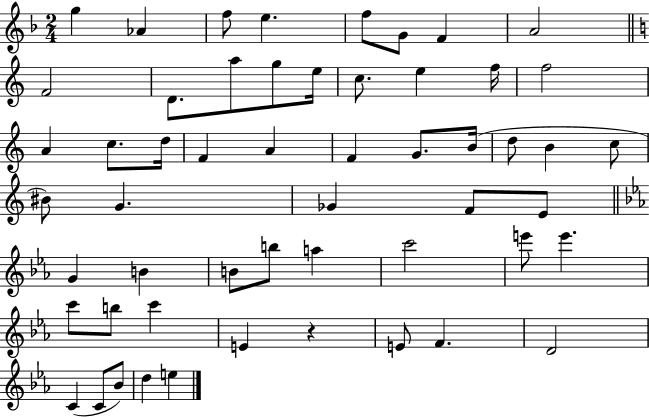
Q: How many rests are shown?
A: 1